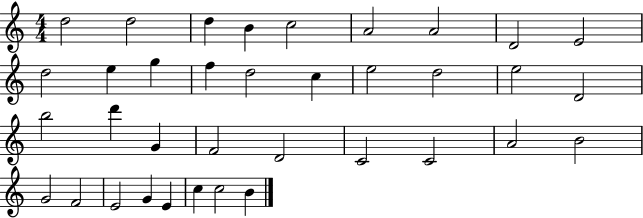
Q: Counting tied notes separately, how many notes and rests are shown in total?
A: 36